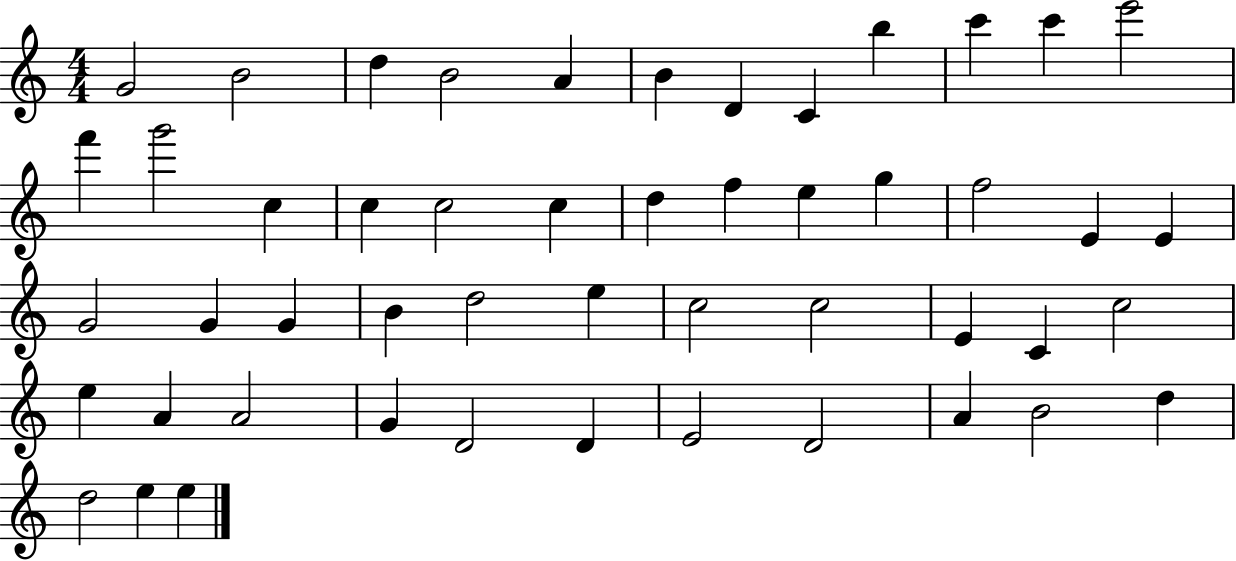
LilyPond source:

{
  \clef treble
  \numericTimeSignature
  \time 4/4
  \key c \major
  g'2 b'2 | d''4 b'2 a'4 | b'4 d'4 c'4 b''4 | c'''4 c'''4 e'''2 | \break f'''4 g'''2 c''4 | c''4 c''2 c''4 | d''4 f''4 e''4 g''4 | f''2 e'4 e'4 | \break g'2 g'4 g'4 | b'4 d''2 e''4 | c''2 c''2 | e'4 c'4 c''2 | \break e''4 a'4 a'2 | g'4 d'2 d'4 | e'2 d'2 | a'4 b'2 d''4 | \break d''2 e''4 e''4 | \bar "|."
}